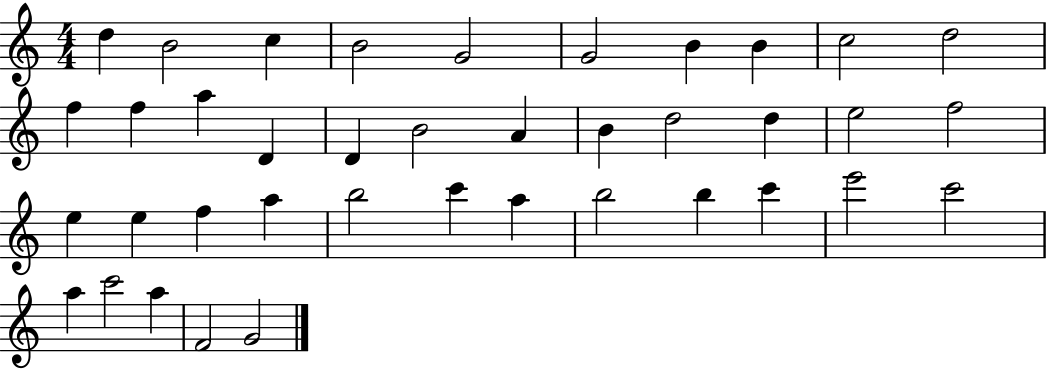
X:1
T:
M:4/4
L:1/8
K:C
d2 B4 c2 | B4 G4 | G4 B2 B2 | c4 d4 |
f2 f2 a2 D2 | D2 B4 A2 | B2 d4 d2 | e4 f4 |
e2 e2 f2 a2 | b4 c'2 a2 | b4 b2 c'2 | e'4 c'4 |
a2 c'4 a2 | F4 G4 |]